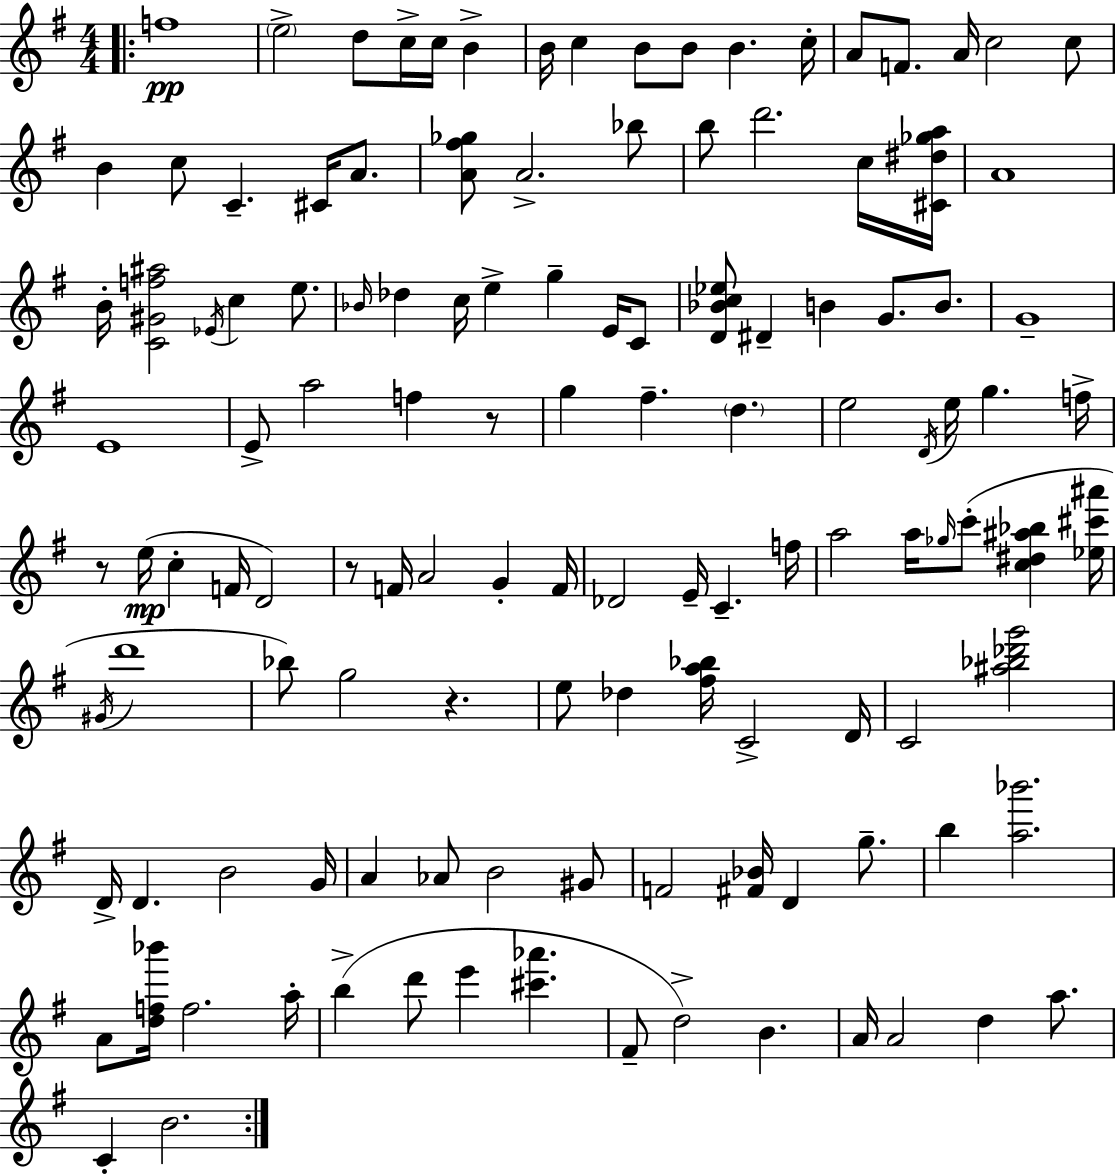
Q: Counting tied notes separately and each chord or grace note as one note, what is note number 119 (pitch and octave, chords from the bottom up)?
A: C4